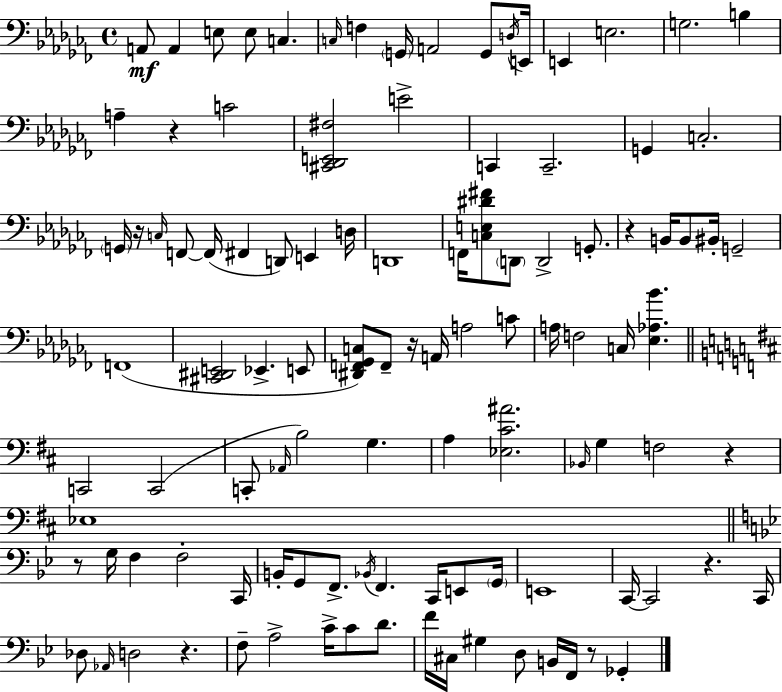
{
  \clef bass
  \time 4/4
  \defaultTimeSignature
  \key aes \minor
  a,8\mf a,4 e8 e8 c4. | \grace { c16 } f4 \parenthesize g,16 a,2 g,8 \acciaccatura { d16 } e,16 | e,4 e2. | g2. b4 | \break a4-- r4 c'2 | <cis, des, e, fis>2 e'2-> | c,4 c,2.-- | g,4 c2.-. | \break \parenthesize g,16 r16 \grace { c16 } f,8~ f,16( fis,4 d,8) e,4 d16 | d,1 | f,16 <c e dis' fis'>8 \parenthesize d,8 d,2-> g,8.-. | r4 b,16 b,8 bis,16-. g,2-- | \break f,1( | <cis, dis, e,>2 ees,4.-> e,8 | <dis, f, ges, c>8) f,8-- r16 a,16 a2 c'8 | a16 f2 c16 <ees aes bes'>4. | \break \bar "||" \break \key d \major c,2 c,2( | c,8-. \grace { aes,16 }) b2 g4. | a4 <ees cis' ais'>2. | \grace { bes,16 } g4 f2 r4 | \break ees1 | \bar "||" \break \key g \minor r8 g16 f4 f2-. c,16 | b,16-. g,8 f,8.-> \acciaccatura { bes,16 } f,4. c,16 e,8 \parenthesize g,16 | e,1 | c,16~ c,2 r4. c,16 | \break des8 \grace { aes,16 } d2 r4. | f8-- a2-> c'16-> c'8 d'8. | f'16 cis16 gis4 d8 b,16 f,16 r8 ges,4-. | \bar "|."
}